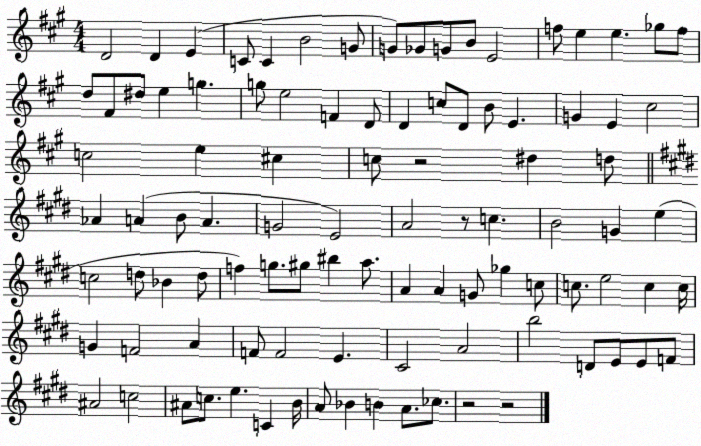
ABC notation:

X:1
T:
M:4/4
L:1/8
K:A
D4 D2 (E2 | =C =C2 B4 =G | =G) _G =G B E4 | =f e2 e3 _g =f |
d F ^d e2 =g3 | =g e4 =F2 D | D2 =c D B E3 | =G2 E2 c4 |
=c4 e2 ^c2 | =c z4 ^d2 =d ||
K:E
_A2 (=A2 B =A3 | =G4 E4) | A4 z =c3 | B4 =G2 (e2 |
=c4 =d _B2 =d | =f2) =g3/2 ^g ^b2 a3/2 | A2 A2 =G _g2 =c | =c3/2 e4 =c2 =c/2 |
=G2 =F4 A2 | =F =F4 E3 | C4 A4 | b4 =D E E =F |
^A4 =c4 | ^A =c3/2 e3 =C2 B/2 | A _B2 =B2 A3/2 _c3/2 | z4 z4 |]